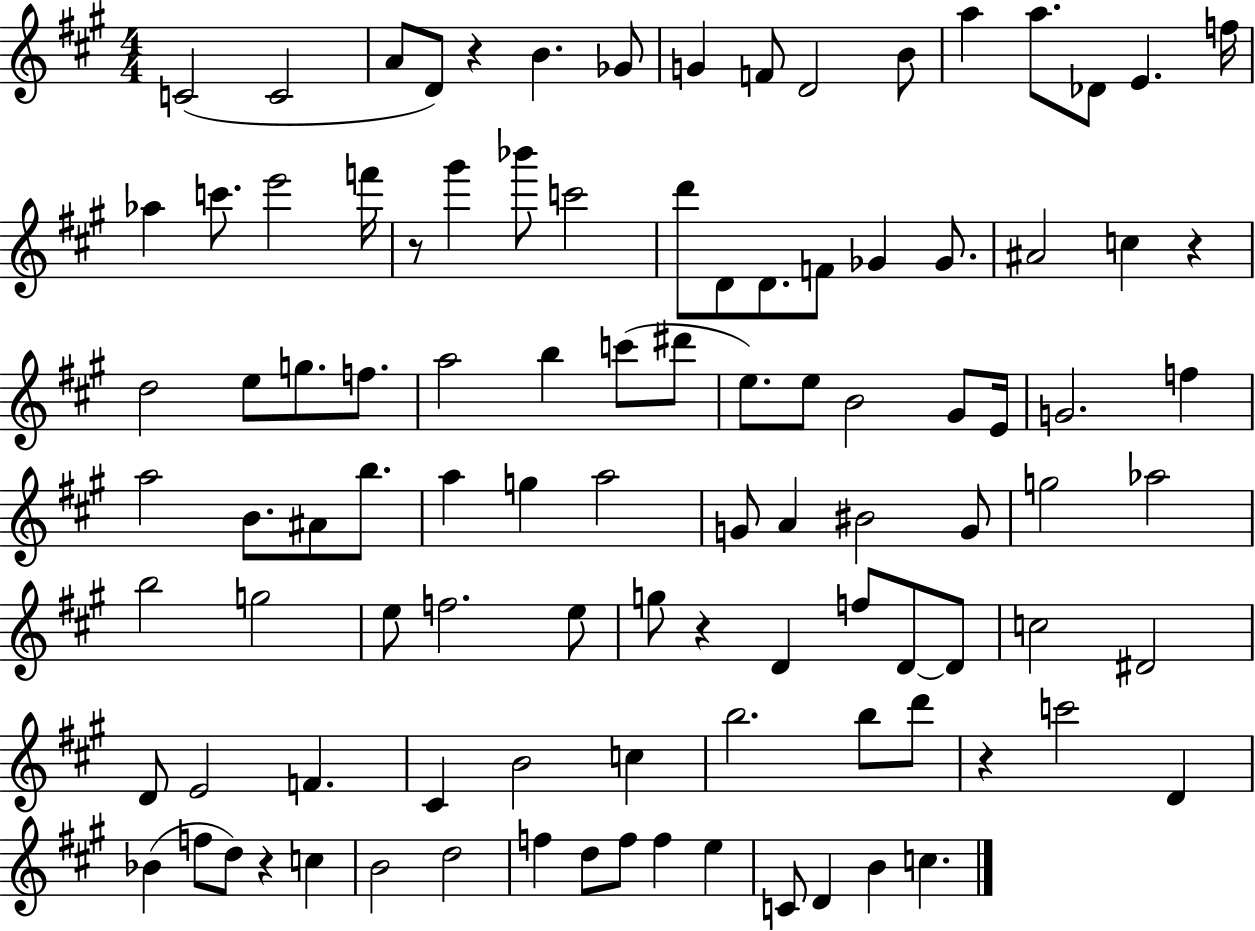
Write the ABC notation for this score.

X:1
T:
M:4/4
L:1/8
K:A
(=C4 =C4 | A D) z2 B3 _G | =G2 =F D4 B | a2 a3/2 _D E3 =f/2 |
_a2 =c'3/2 e'4 =f'/2 | z g'2 _b' =c'4 | d' D D3/2 =F _G2 _G3/2 | ^A4 =c2 z2 |
d4 e =g3/2 =f3/2 | a4 b2 (=c' ^d' | e3/2) e B4 G E/2 | =G6 =f2 |
a4 B3/2 ^A b3/2 | a2 =g2 a4 | =G A2 ^B4 =G | =g4 _a4 |
b4 =g4 | e =f6 e | =g z2 D2 =f D- D | =c4 ^D4 |
D E4 =F3 | C2 B4 =c2 | b6 b d' | z2 =c'4 D2 |
(_B2 =f d) z2 =c2 | B4 d4 | =f2 d =f =f2 e2 | =C D2 B2 =c3 |]